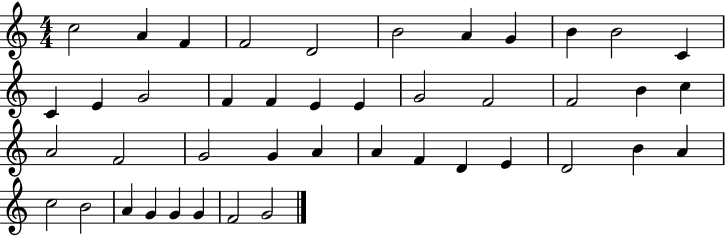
{
  \clef treble
  \numericTimeSignature
  \time 4/4
  \key c \major
  c''2 a'4 f'4 | f'2 d'2 | b'2 a'4 g'4 | b'4 b'2 c'4 | \break c'4 e'4 g'2 | f'4 f'4 e'4 e'4 | g'2 f'2 | f'2 b'4 c''4 | \break a'2 f'2 | g'2 g'4 a'4 | a'4 f'4 d'4 e'4 | d'2 b'4 a'4 | \break c''2 b'2 | a'4 g'4 g'4 g'4 | f'2 g'2 | \bar "|."
}